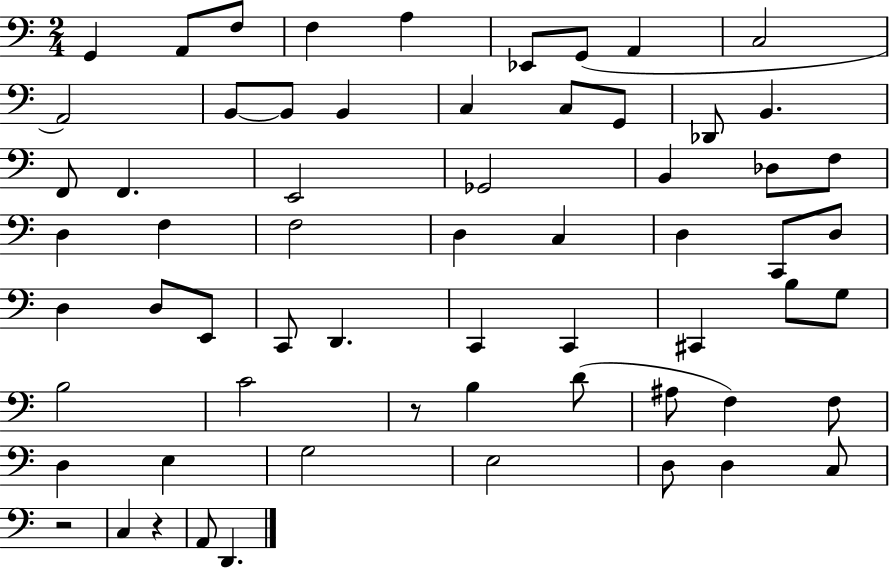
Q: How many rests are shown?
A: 3